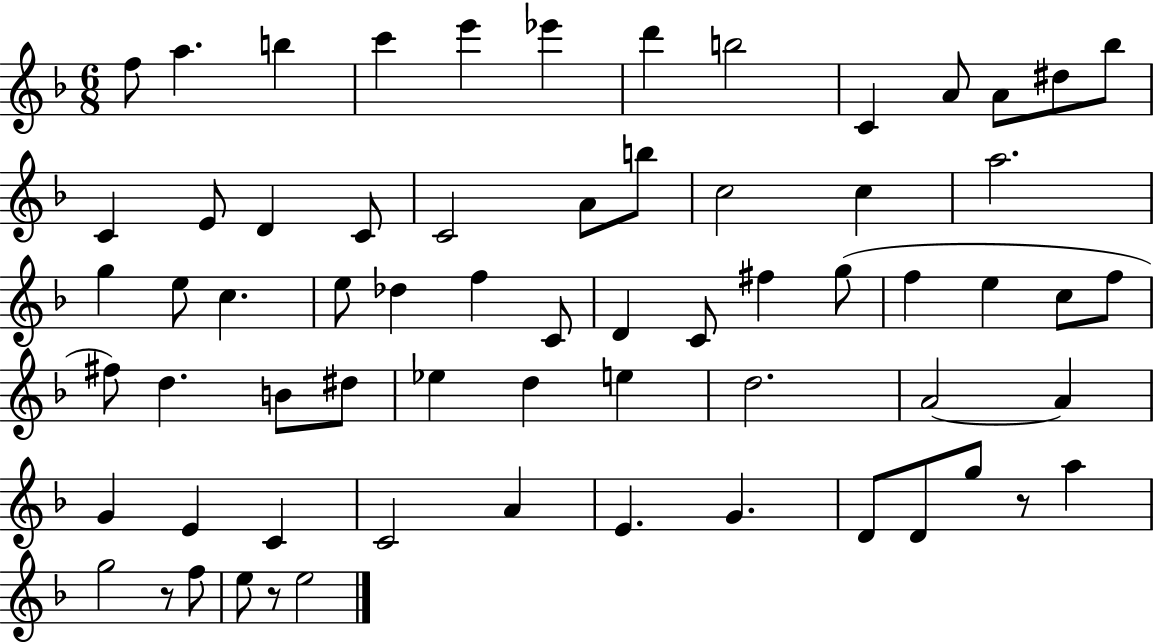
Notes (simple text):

F5/e A5/q. B5/q C6/q E6/q Eb6/q D6/q B5/h C4/q A4/e A4/e D#5/e Bb5/e C4/q E4/e D4/q C4/e C4/h A4/e B5/e C5/h C5/q A5/h. G5/q E5/e C5/q. E5/e Db5/q F5/q C4/e D4/q C4/e F#5/q G5/e F5/q E5/q C5/e F5/e F#5/e D5/q. B4/e D#5/e Eb5/q D5/q E5/q D5/h. A4/h A4/q G4/q E4/q C4/q C4/h A4/q E4/q. G4/q. D4/e D4/e G5/e R/e A5/q G5/h R/e F5/e E5/e R/e E5/h